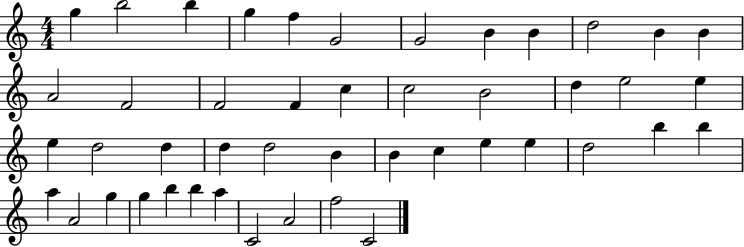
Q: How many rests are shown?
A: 0